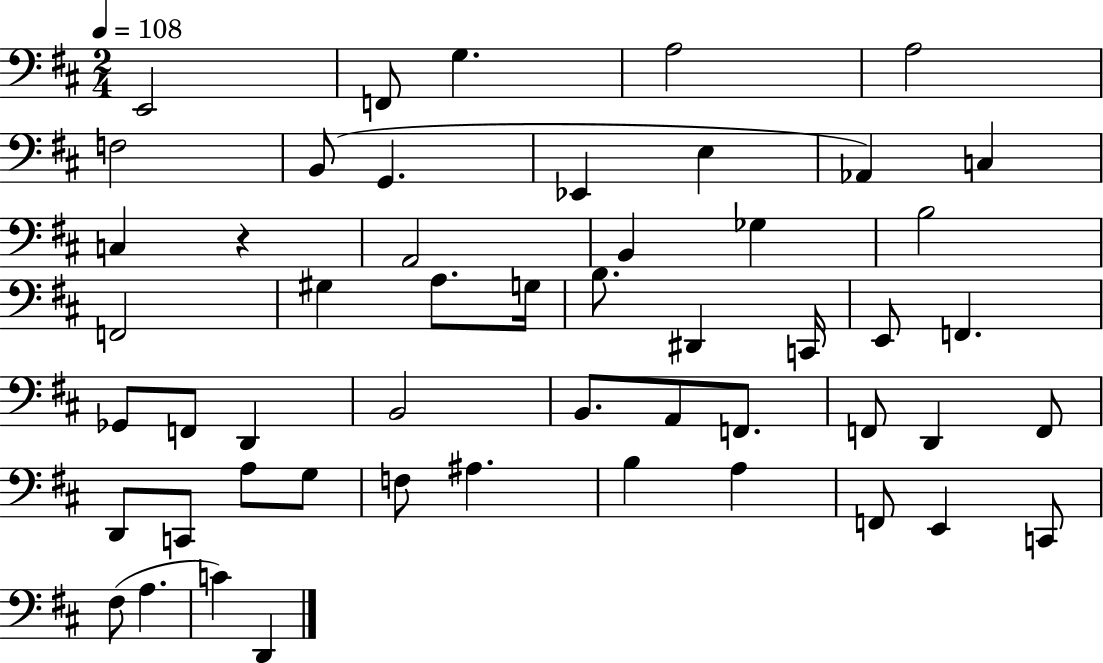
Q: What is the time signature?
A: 2/4